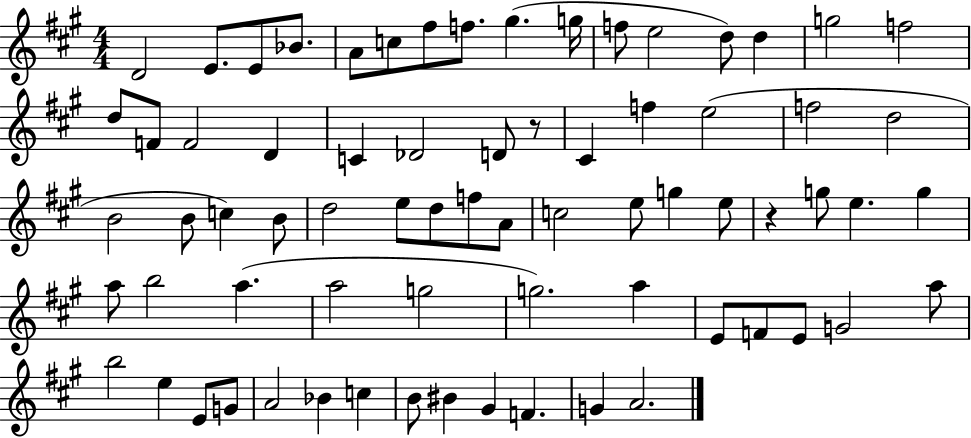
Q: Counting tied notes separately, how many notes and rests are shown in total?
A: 71